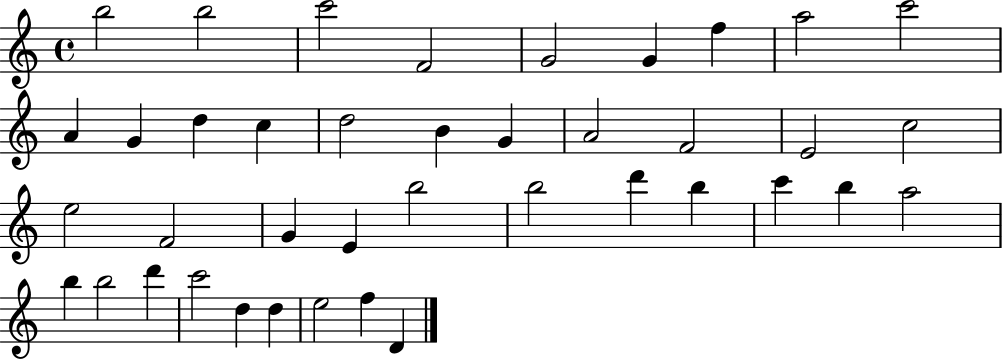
X:1
T:
M:C
L:1/8
K:C
b4 b4 | c'4 F4 | G4 G2 f2 | a4 c'4 |
A2 G2 d2 c2 | d4 B2 G2 | A4 F4 | E4 c4 |
e4 F4 | G2 E2 b4 | b4 d'2 b2 | c'2 b2 a4 |
b2 b4 d'2 | c'4 d2 d2 | e4 f2 D2 |]